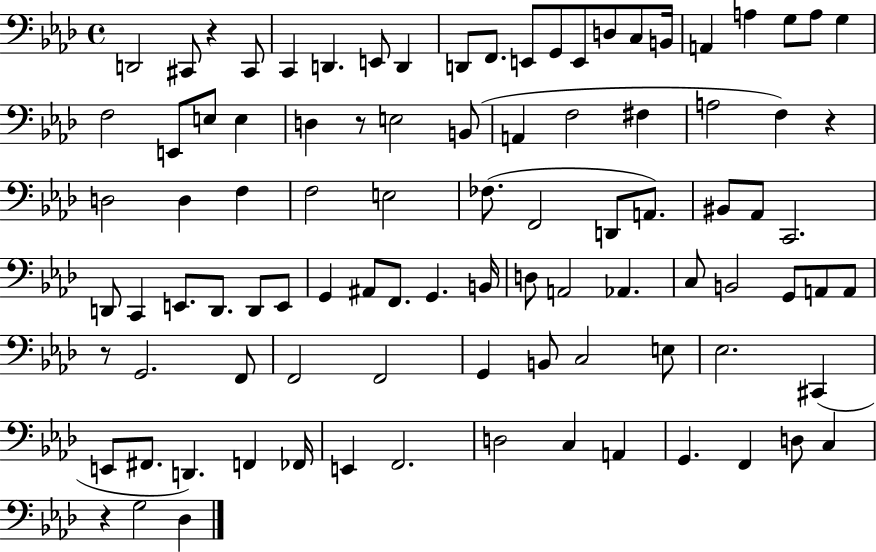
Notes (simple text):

D2/h C#2/e R/q C#2/e C2/q D2/q. E2/e D2/q D2/e F2/e. E2/e G2/e E2/e D3/e C3/e B2/s A2/q A3/q G3/e A3/e G3/q F3/h E2/e E3/e E3/q D3/q R/e E3/h B2/e A2/q F3/h F#3/q A3/h F3/q R/q D3/h D3/q F3/q F3/h E3/h Fb3/e. F2/h D2/e A2/e. B#2/e Ab2/e C2/h. D2/e C2/q E2/e. D2/e. D2/e E2/e G2/q A#2/e F2/e. G2/q. B2/s D3/e A2/h Ab2/q. C3/e B2/h G2/e A2/e A2/e R/e G2/h. F2/e F2/h F2/h G2/q B2/e C3/h E3/e Eb3/h. C#2/q E2/e F#2/e. D2/q. F2/q Fb2/s E2/q F2/h. D3/h C3/q A2/q G2/q. F2/q D3/e C3/q R/q G3/h Db3/q